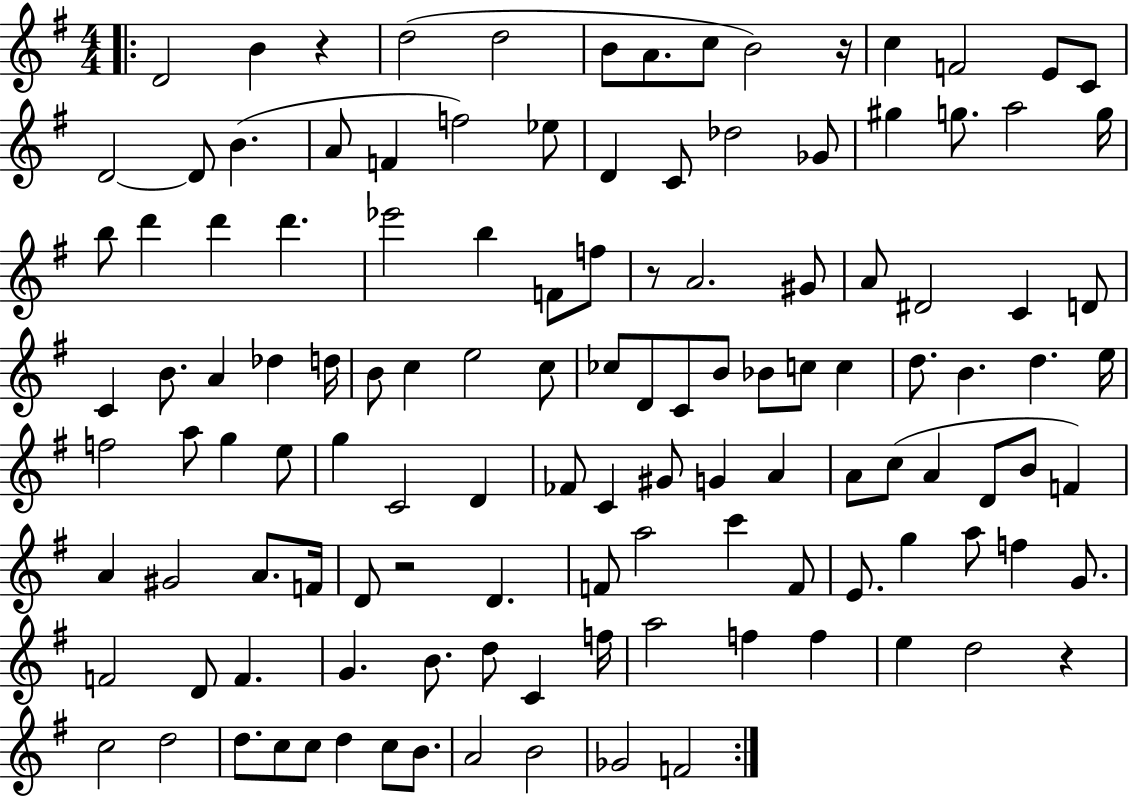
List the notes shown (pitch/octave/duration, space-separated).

D4/h B4/q R/q D5/h D5/h B4/e A4/e. C5/e B4/h R/s C5/q F4/h E4/e C4/e D4/h D4/e B4/q. A4/e F4/q F5/h Eb5/e D4/q C4/e Db5/h Gb4/e G#5/q G5/e. A5/h G5/s B5/e D6/q D6/q D6/q. Eb6/h B5/q F4/e F5/e R/e A4/h. G#4/e A4/e D#4/h C4/q D4/e C4/q B4/e. A4/q Db5/q D5/s B4/e C5/q E5/h C5/e Cb5/e D4/e C4/e B4/e Bb4/e C5/e C5/q D5/e. B4/q. D5/q. E5/s F5/h A5/e G5/q E5/e G5/q C4/h D4/q Fb4/e C4/q G#4/e G4/q A4/q A4/e C5/e A4/q D4/e B4/e F4/q A4/q G#4/h A4/e. F4/s D4/e R/h D4/q. F4/e A5/h C6/q F4/e E4/e. G5/q A5/e F5/q G4/e. F4/h D4/e F4/q. G4/q. B4/e. D5/e C4/q F5/s A5/h F5/q F5/q E5/q D5/h R/q C5/h D5/h D5/e. C5/e C5/e D5/q C5/e B4/e. A4/h B4/h Gb4/h F4/h